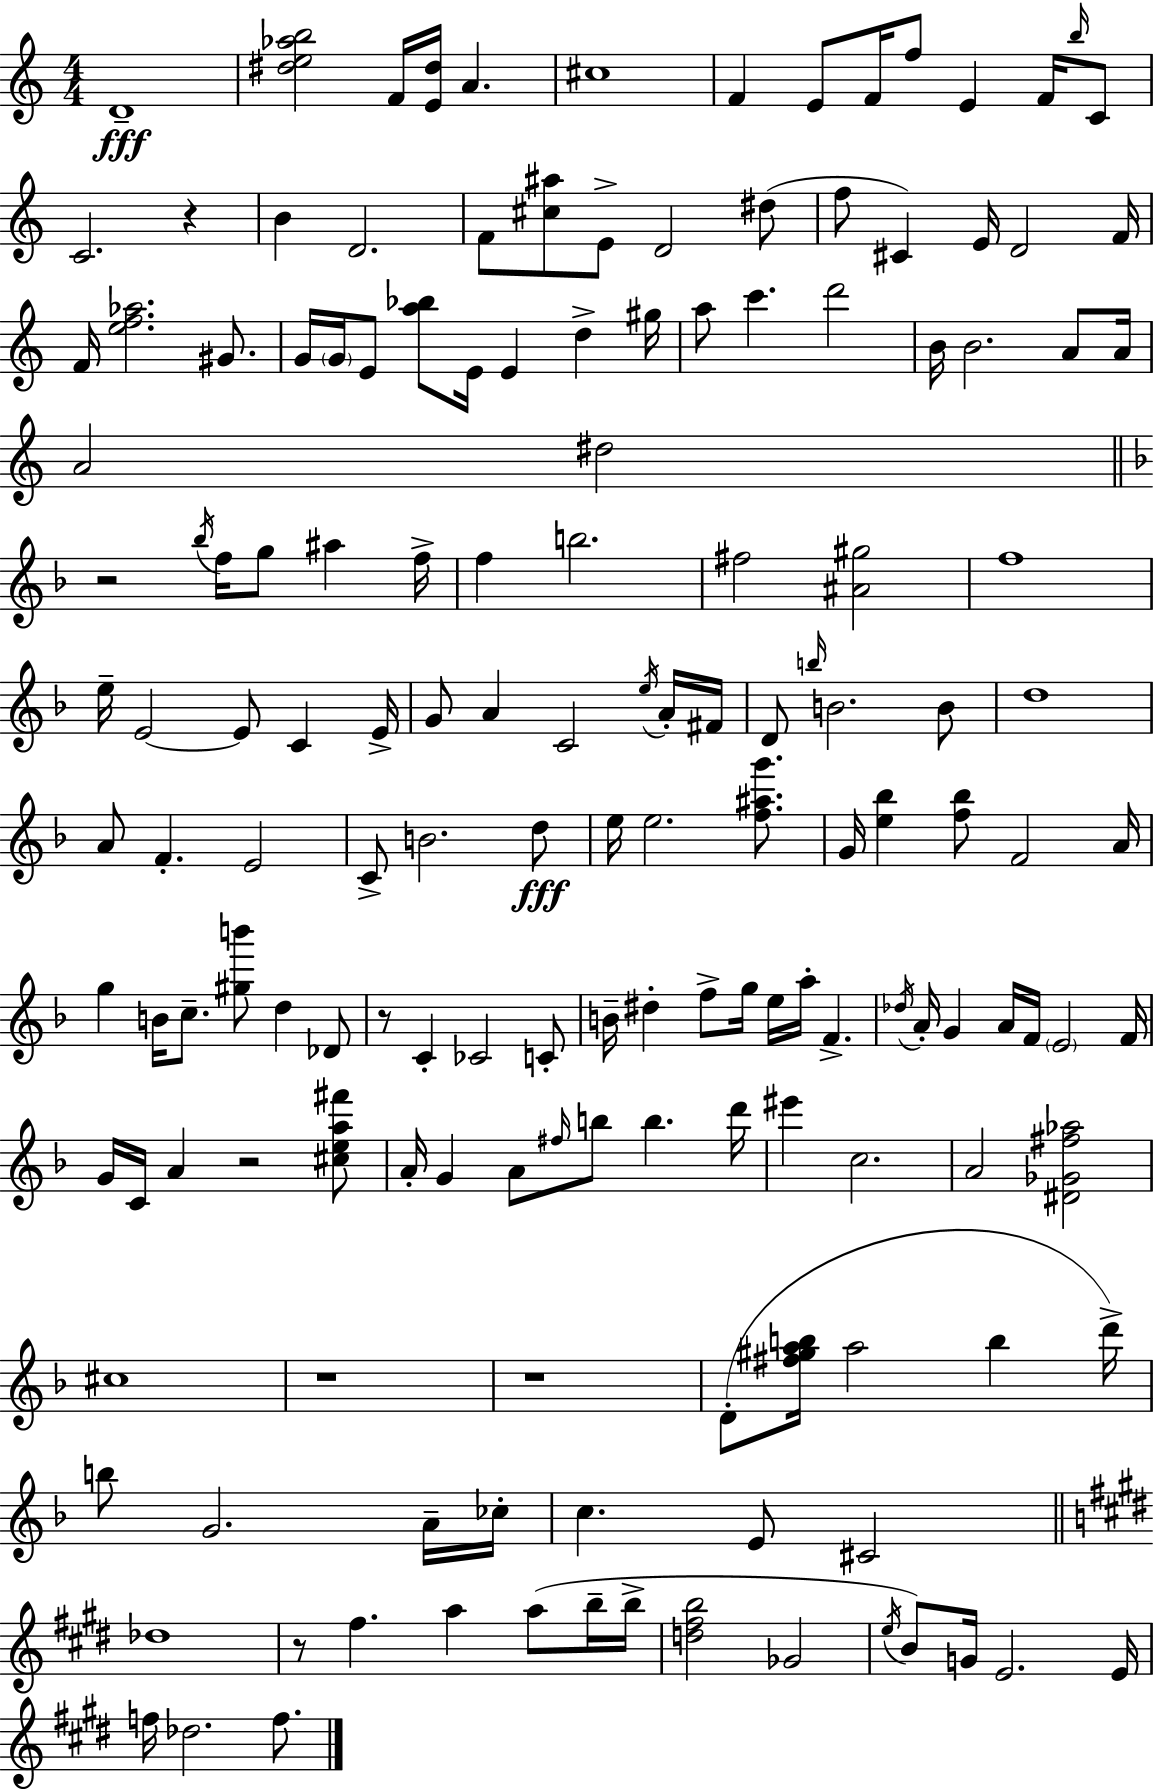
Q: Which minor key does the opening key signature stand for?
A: A minor